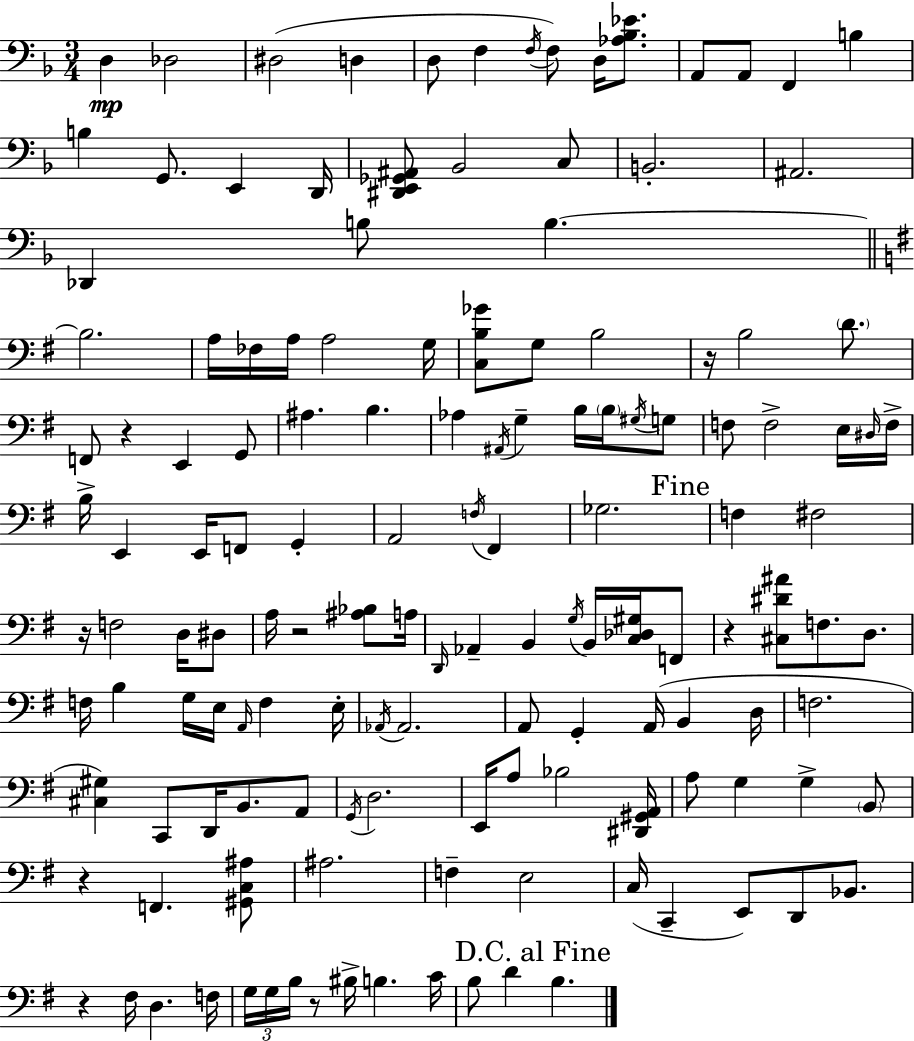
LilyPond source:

{
  \clef bass
  \numericTimeSignature
  \time 3/4
  \key d \minor
  d4\mp des2 | dis2( d4 | d8 f4 \acciaccatura { f16 }) f8 d16 <aes bes ees'>8. | a,8 a,8 f,4 b4 | \break b4 g,8. e,4 d,16 | <dis, e, ges, ais,>8 bes,2 c8 | b,2.-. | ais,2. | \break des,4 b8 b4.~ | \bar "||" \break \key g \major b2. | a16 fes16 a16 a2 g16 | <c b ges'>8 g8 b2 | r16 b2 \parenthesize d'8. | \break f,8 r4 e,4 g,8 | ais4. b4. | aes4 \acciaccatura { ais,16 } g4-- b16 \parenthesize b16 \acciaccatura { gis16 } g8 | f8 f2-> e16 \grace { dis16 } f16-> | \break b16-> e,4 e,16 f,8 g,4-. | a,2 \acciaccatura { f16 } fis,4 | ges2. | \once \override Score.RehearsalMark.break-visibility = #begin-of-line-invisible \once \override Score.RehearsalMark.self-alignment-X = #RIGHT \mark "Fine" f4 fis2 | \break r16 f2 d16 dis8 | a16 r2 <ais bes>8 a16 | \grace { d,16 } aes,4-- b,4 \acciaccatura { g16 } b,16 <c des gis>16 f,8 | r4 <cis dis' ais'>8 f8. d8. | \break f16 b4 g16 e16 \grace { a,16 } f4 e16-. | \acciaccatura { aes,16 } aes,2. | a,8 g,4-. a,16( b,4 d16 | f2. | \break <cis gis>4) c,8 d,16 b,8. a,8 | \acciaccatura { g,16 } d2. | e,16 a8 bes2 <dis, gis, a,>16 | a8 g4 g4-> \parenthesize b,8 | \break r4 f,4. <gis, c ais>8 | ais2. | f4-- e2 | c16( c,4-- e,8) d,8 bes,8. | \break r4 fis16 d4. f16 | \tuplet 3/2 { g16 g16 b16 } r8 bis16-> b4. c'16 | b8 d'4 b4. | \once \override Score.RehearsalMark.break-visibility = #begin-of-line-invisible \once \override Score.RehearsalMark.self-alignment-X = #RIGHT \mark "D.C. al Fine" \bar "|."
}